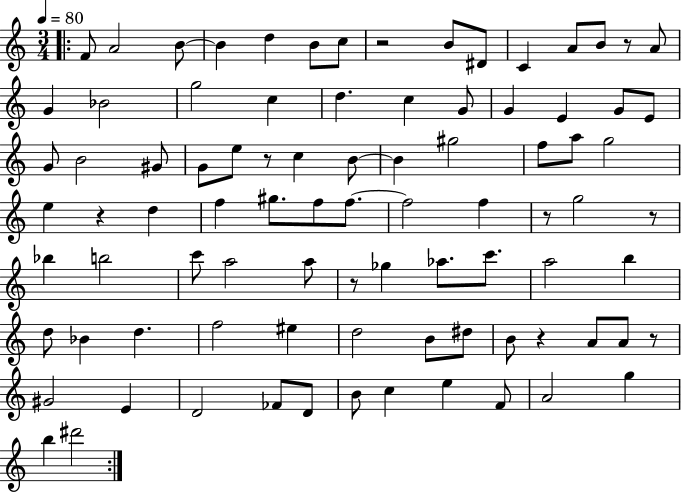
F4/e A4/h B4/e B4/q D5/q B4/e C5/e R/h B4/e D#4/e C4/q A4/e B4/e R/e A4/e G4/q Bb4/h G5/h C5/q D5/q. C5/q G4/e G4/q E4/q G4/e E4/e G4/e B4/h G#4/e G4/e E5/e R/e C5/q B4/e B4/q G#5/h F5/e A5/e G5/h E5/q R/q D5/q F5/q G#5/e. F5/e F5/e. F5/h F5/q R/e G5/h R/e Bb5/q B5/h C6/e A5/h A5/e R/e Gb5/q Ab5/e. C6/e. A5/h B5/q D5/e Bb4/q D5/q. F5/h E#5/q D5/h B4/e D#5/e B4/e R/q A4/e A4/e R/e G#4/h E4/q D4/h Fb4/e D4/e B4/e C5/q E5/q F4/e A4/h G5/q B5/q D#6/h